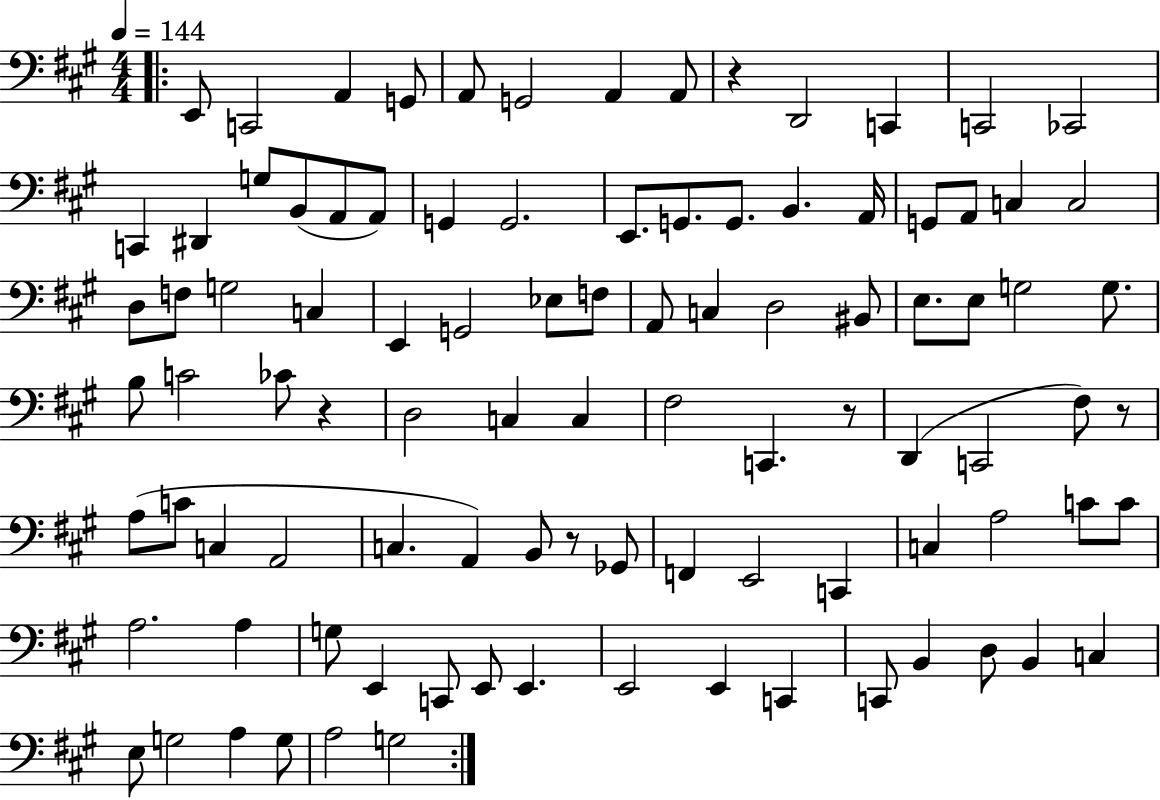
{
  \clef bass
  \numericTimeSignature
  \time 4/4
  \key a \major
  \tempo 4 = 144
  \repeat volta 2 { \bar ".|:" e,8 c,2 a,4 g,8 | a,8 g,2 a,4 a,8 | r4 d,2 c,4 | c,2 ces,2 | \break c,4 dis,4 g8 b,8( a,8 a,8) | g,4 g,2. | e,8. g,8. g,8. b,4. a,16 | g,8 a,8 c4 c2 | \break d8 f8 g2 c4 | e,4 g,2 ees8 f8 | a,8 c4 d2 bis,8 | e8. e8 g2 g8. | \break b8 c'2 ces'8 r4 | d2 c4 c4 | fis2 c,4. r8 | d,4( c,2 fis8) r8 | \break a8( c'8 c4 a,2 | c4. a,4) b,8 r8 ges,8 | f,4 e,2 c,4 | c4 a2 c'8 c'8 | \break a2. a4 | g8 e,4 c,8 e,8 e,4. | e,2 e,4 c,4 | c,8 b,4 d8 b,4 c4 | \break e8 g2 a4 g8 | a2 g2 | }
}